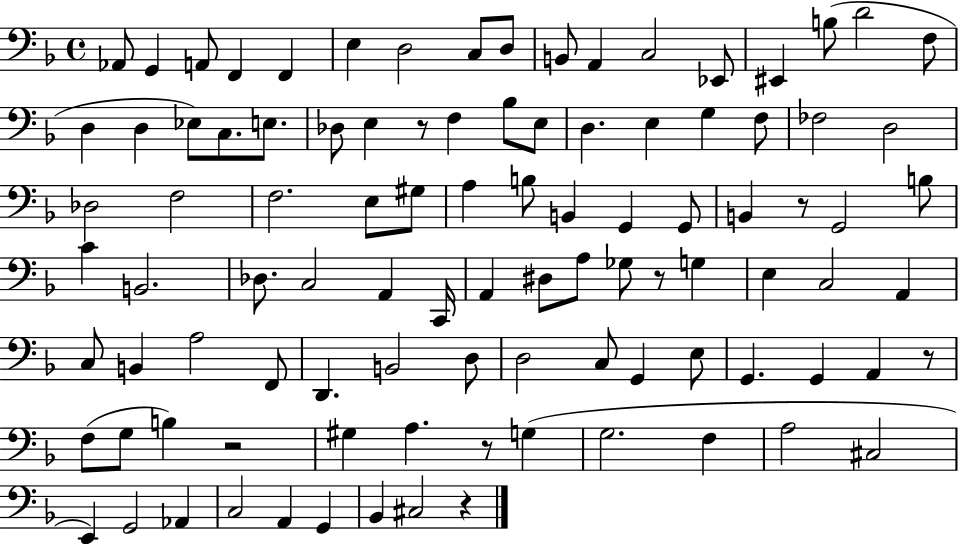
X:1
T:
M:C
L:1/8
K:F clef=bass
_A,, G,,2 =A,, F,,2 F,,2 | E,2 D,4 C, D, | =B,, A,,2 C,4 _E,, | ^E,,2 (=B, D4 F, |
D,2 D,2 _E,) C,3/2 =E,3/2 | _D, E,2 z F,2 B, E, | D,3 E,2 G,2 F, | _F,4 D,4 |
_D,4 F,4 | F,6 E, ^G, | A,2 =B, =B,,2 G,,2 G,, | =B,,2 z G,,4 =B, |
C2 =B,,6 | _D,3/2 C,4 A,,2 C,,/2 | A,,2 ^D, A, _G, z =G,2 | E,2 C,4 A,,2 |
C, =B,,2 A,4 F,, | D,,3 =B,,4 D, | D,4 C, G,,2 E, | G,,3 G,,2 A,,2 z |
(F, G, =B,2) z4 | ^G,2 A,3 z (=G,2 | G,6 F,2 | A,4 ^C,4 |
E,,2) G,,4 _A,,2 | C,4 A,,2 G,,2 | B,,2 ^C,4 z2 |]